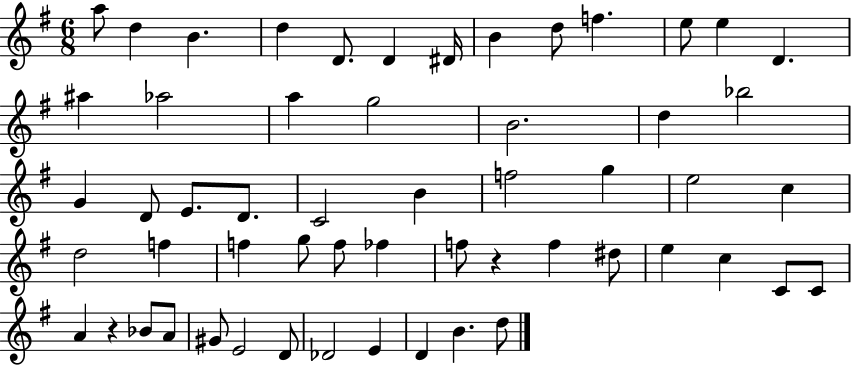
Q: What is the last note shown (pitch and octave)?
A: D5